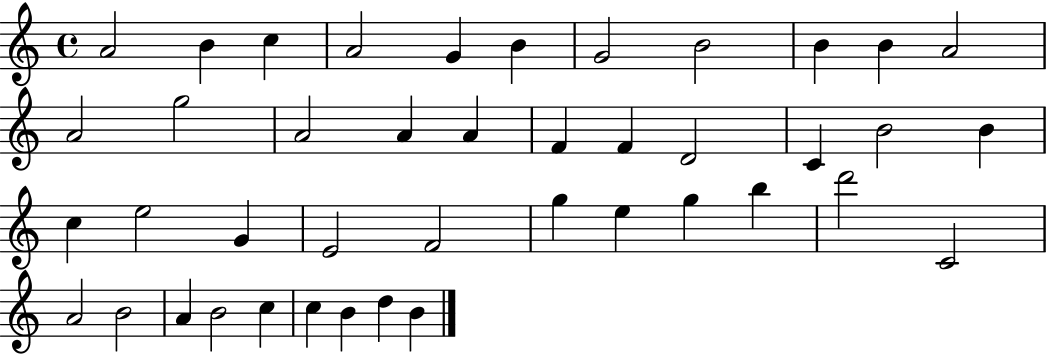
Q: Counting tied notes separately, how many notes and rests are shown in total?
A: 42